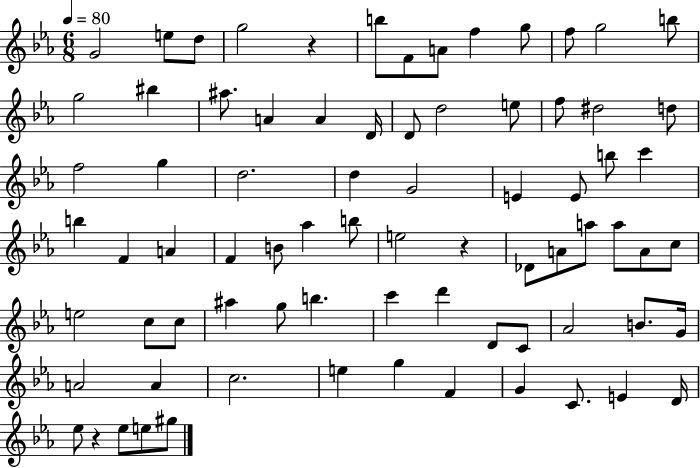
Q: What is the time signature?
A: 6/8